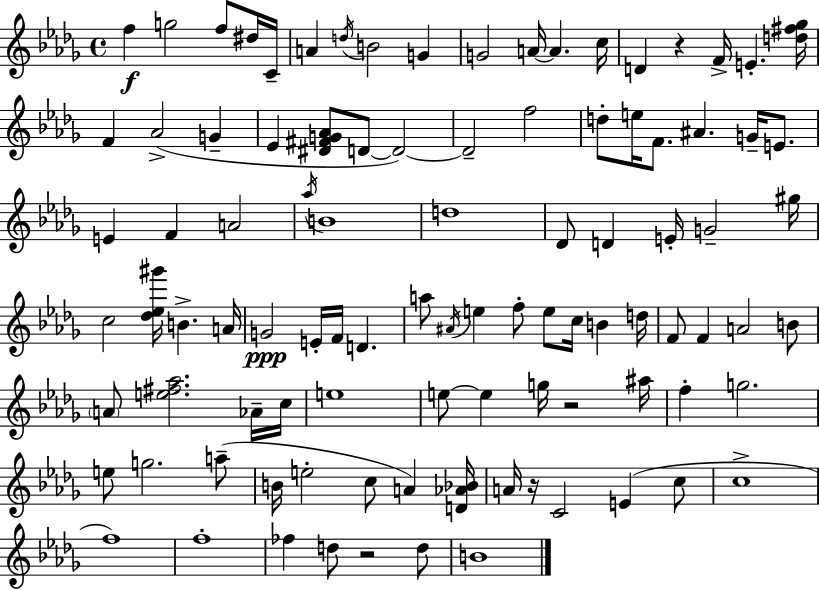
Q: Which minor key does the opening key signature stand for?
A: Bb minor